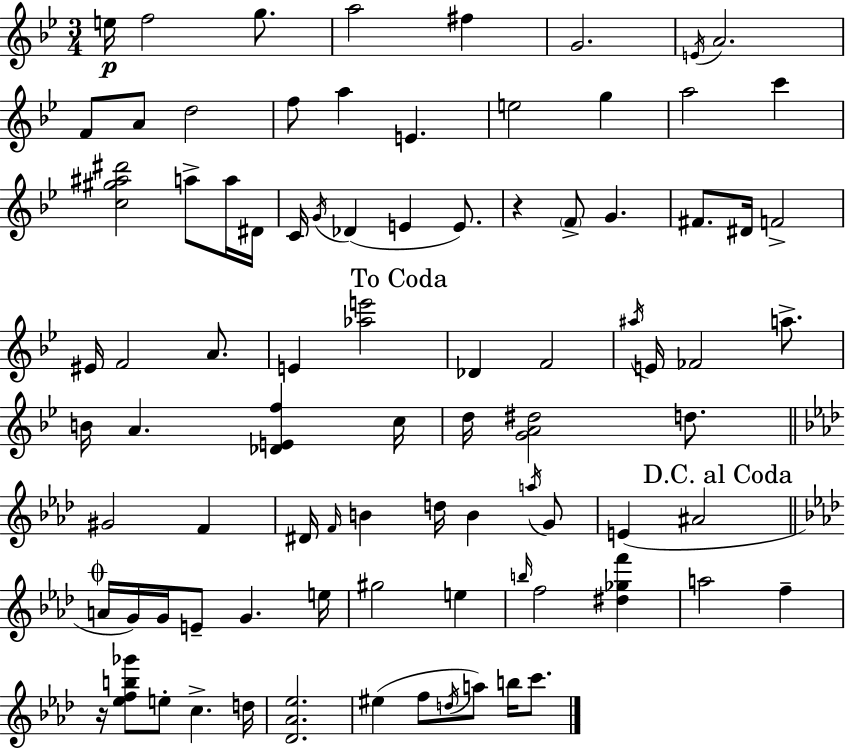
{
  \clef treble
  \numericTimeSignature
  \time 3/4
  \key g \minor
  e''16\p f''2 g''8. | a''2 fis''4 | g'2. | \acciaccatura { e'16 } a'2. | \break f'8 a'8 d''2 | f''8 a''4 e'4. | e''2 g''4 | a''2 c'''4 | \break <c'' gis'' ais'' dis'''>2 a''8-> a''16 dis'16 | c'16 \acciaccatura { g'16 }( des'4 e'4 e'8.) | r4 \parenthesize f'8-> g'4. | fis'8. dis'16 f'2-> | \break eis'16 f'2 a'8. | e'4 <aes'' e'''>2 | \once \override Score.RehearsalMark.break-visibility = #begin-of-line-invisible \once \override Score.RehearsalMark.self-alignment-X = #RIGHT \mark "To Coda" des'4 f'2 | \acciaccatura { ais''16 } e'16 fes'2 a''8.-> | \break b'16 a'4. <des' e' f''>4 c''16 | d''16 <g' a' dis''>2 d''8. | \bar "||" \break \key aes \major gis'2 f'4 | dis'16 \grace { f'16 } b'4 d''16 b'4 \acciaccatura { a''16 } g'8 | e'4( ais'2 | \once \override Score.RehearsalMark.break-visibility = #begin-of-line-invisible \once \override Score.RehearsalMark.self-alignment-X = #RIGHT \mark "D.C. al Coda" \bar "||" \break \key f \minor <>^\markup { \musicglyph "scripts.coda" } a'16 g'16) g'16 e'8-- g'4. e''16 | gis''2 e''4 | \grace { b''16 } f''2 <dis'' ges'' f'''>4 | a''2 f''4-- | \break r16 <ees'' f'' b'' ges'''>8 e''8-. c''4.-> d''16 | <des' aes' ees''>2. | eis''4( f''8 \acciaccatura { d''16 }) a''8 b''16 c'''8. | \bar "|."
}